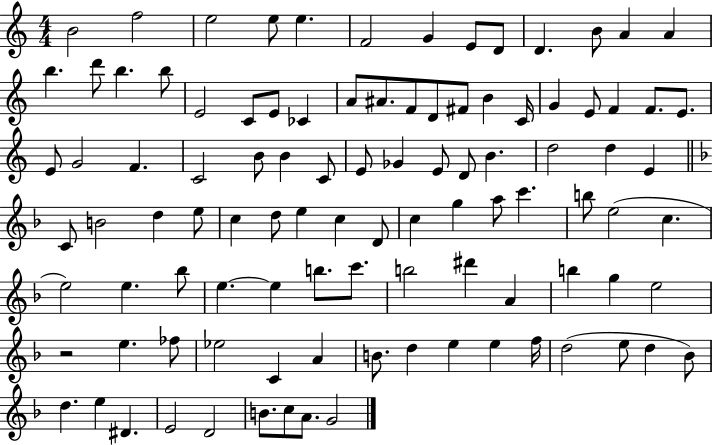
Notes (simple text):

B4/h F5/h E5/h E5/e E5/q. F4/h G4/q E4/e D4/e D4/q. B4/e A4/q A4/q B5/q. D6/e B5/q. B5/e E4/h C4/e E4/e Cb4/q A4/e A#4/e. F4/e D4/e F#4/e B4/q C4/s G4/q E4/e F4/q F4/e. E4/e. E4/e G4/h F4/q. C4/h B4/e B4/q C4/e E4/e Gb4/q E4/e D4/e B4/q. D5/h D5/q E4/q C4/e B4/h D5/q E5/e C5/q D5/e E5/q C5/q D4/e C5/q G5/q A5/e C6/q. B5/e E5/h C5/q. E5/h E5/q. Bb5/e E5/q. E5/q B5/e. C6/e. B5/h D#6/q A4/q B5/q G5/q E5/h R/h E5/q. Fb5/e Eb5/h C4/q A4/q B4/e. D5/q E5/q E5/q F5/s D5/h E5/e D5/q Bb4/e D5/q. E5/q D#4/q. E4/h D4/h B4/e. C5/e A4/e. G4/h